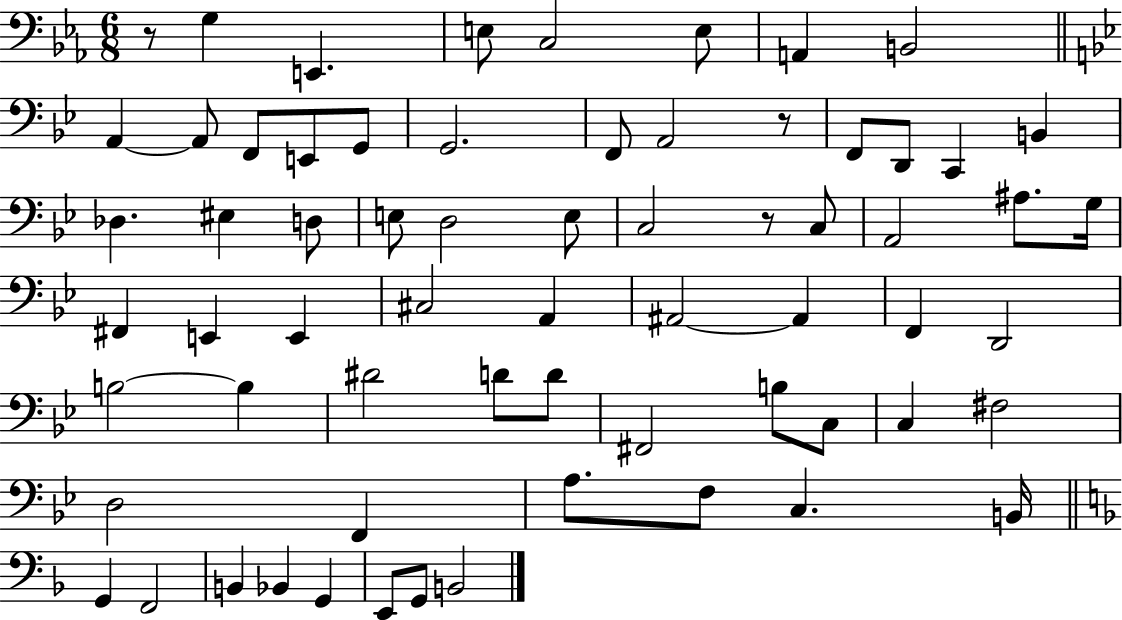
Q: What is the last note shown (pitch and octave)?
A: B2